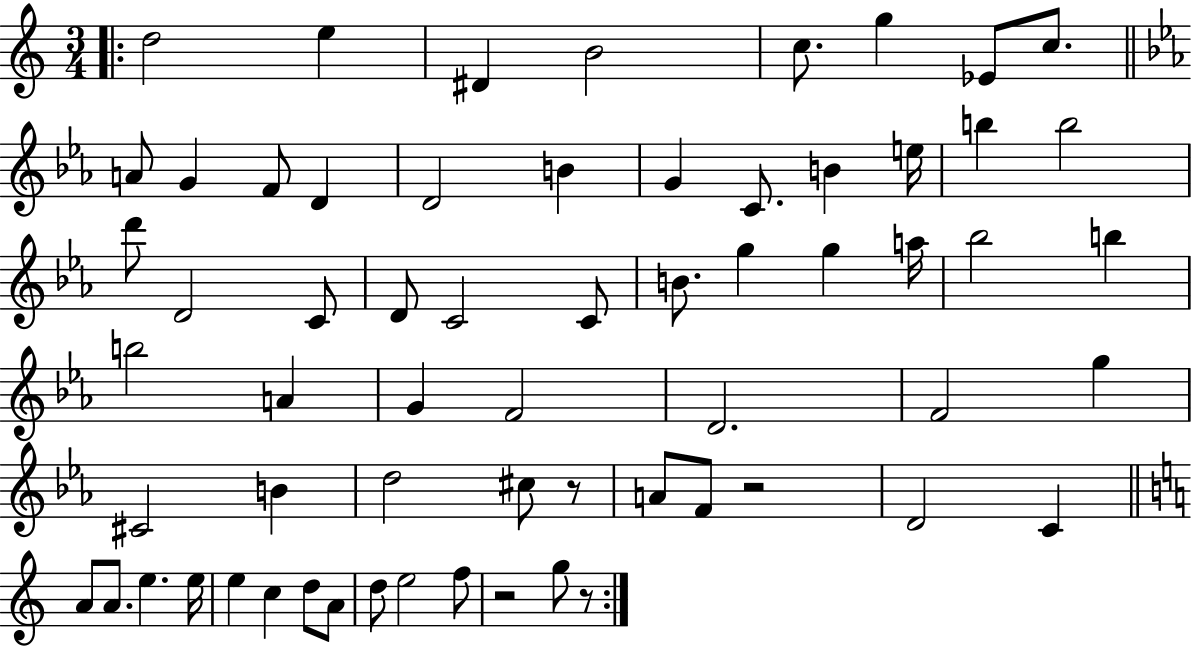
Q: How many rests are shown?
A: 4